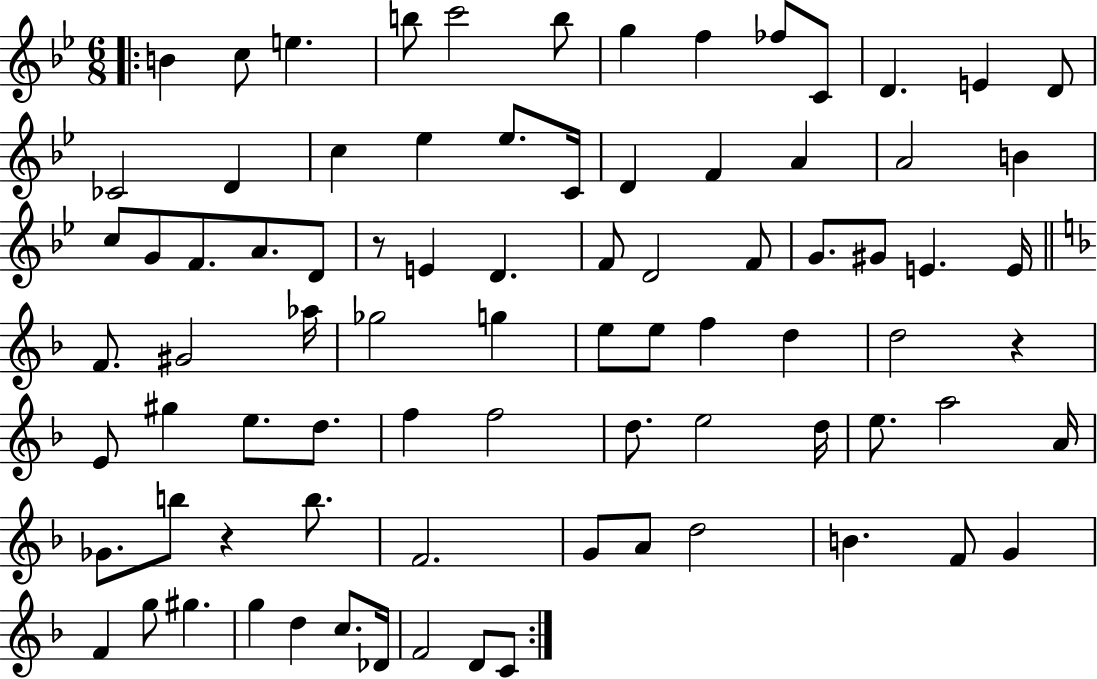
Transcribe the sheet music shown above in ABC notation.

X:1
T:
M:6/8
L:1/8
K:Bb
|: =B2 c =e3 | =b c'4 =b | g2 f2 _f C | D3 =E2 D |
_C4 D2 | c2 e2 e3/2 C/2 | D2 F2 A2 | A4 =B2 |
c G F3/2 A3/2 D | z =E2 D3 | F D4 F | G3/2 ^G =E3 =E/2 ||
K:F
F3/2 ^G4 _a/2 | _g4 =g2 | e e f2 d2 | d4 z2 |
E ^g2 e3/2 d3/2 | f2 f4 | d3/2 e4 d/2 | e3/2 a4 A/2 |
_G3/2 =b z2 =b3/2 | F6 | G A d4 | =B3 F G2 |
F2 g ^g3 | g2 d2 c3/2 _D/2 | F4 D C :|